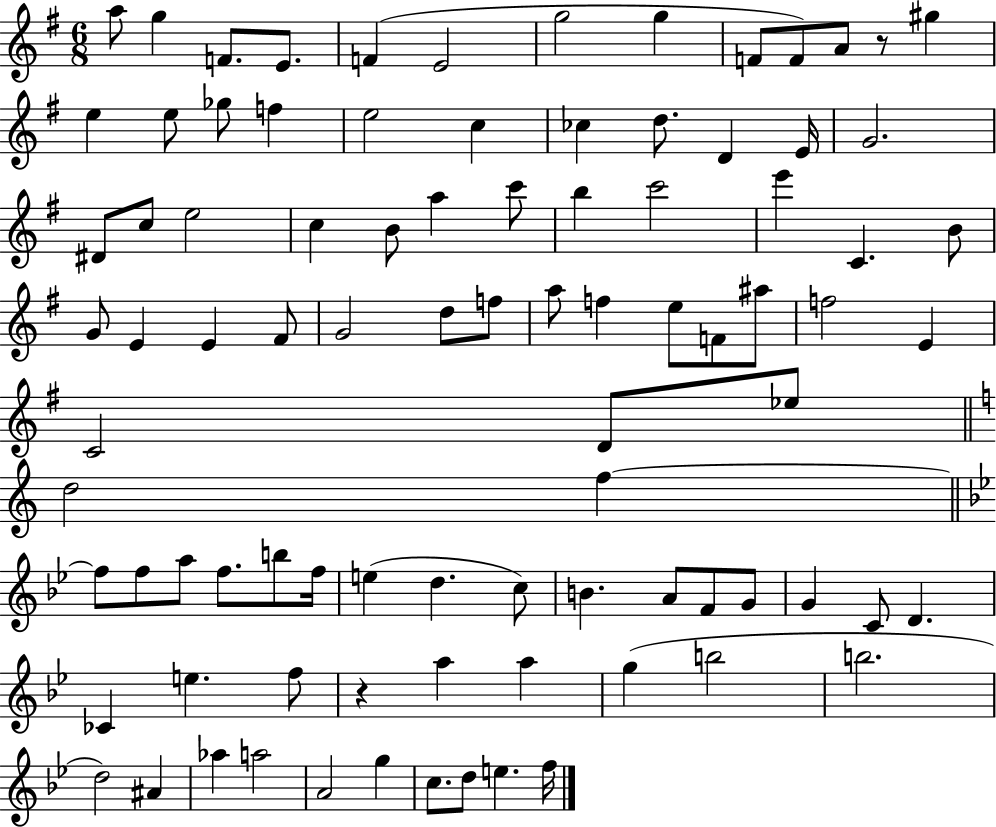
{
  \clef treble
  \numericTimeSignature
  \time 6/8
  \key g \major
  a''8 g''4 f'8. e'8. | f'4( e'2 | g''2 g''4 | f'8 f'8) a'8 r8 gis''4 | \break e''4 e''8 ges''8 f''4 | e''2 c''4 | ces''4 d''8. d'4 e'16 | g'2. | \break dis'8 c''8 e''2 | c''4 b'8 a''4 c'''8 | b''4 c'''2 | e'''4 c'4. b'8 | \break g'8 e'4 e'4 fis'8 | g'2 d''8 f''8 | a''8 f''4 e''8 f'8 ais''8 | f''2 e'4 | \break c'2 d'8 ees''8 | \bar "||" \break \key c \major d''2 f''4~ | \bar "||" \break \key g \minor f''8 f''8 a''8 f''8. b''8 f''16 | e''4( d''4. c''8) | b'4. a'8 f'8 g'8 | g'4 c'8 d'4. | \break ces'4 e''4. f''8 | r4 a''4 a''4 | g''4( b''2 | b''2. | \break d''2) ais'4 | aes''4 a''2 | a'2 g''4 | c''8. d''8 e''4. f''16 | \break \bar "|."
}